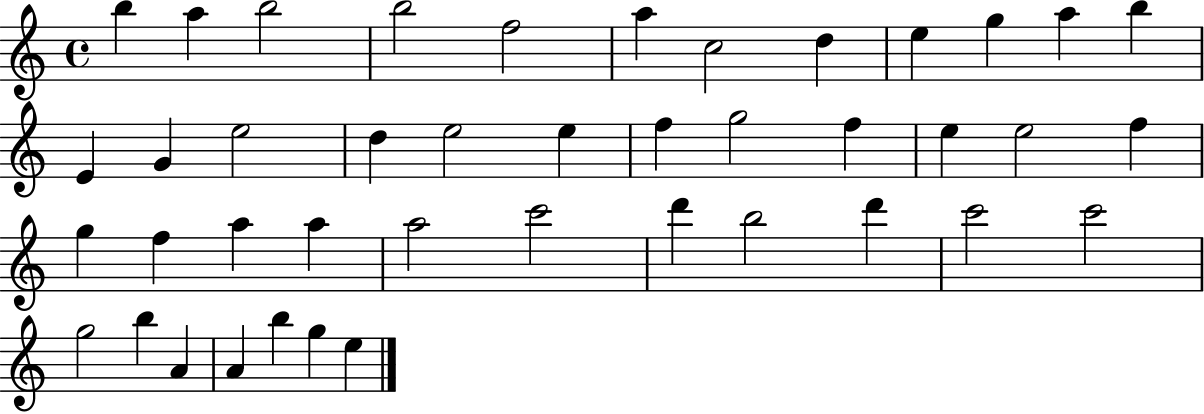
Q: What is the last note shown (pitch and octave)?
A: E5